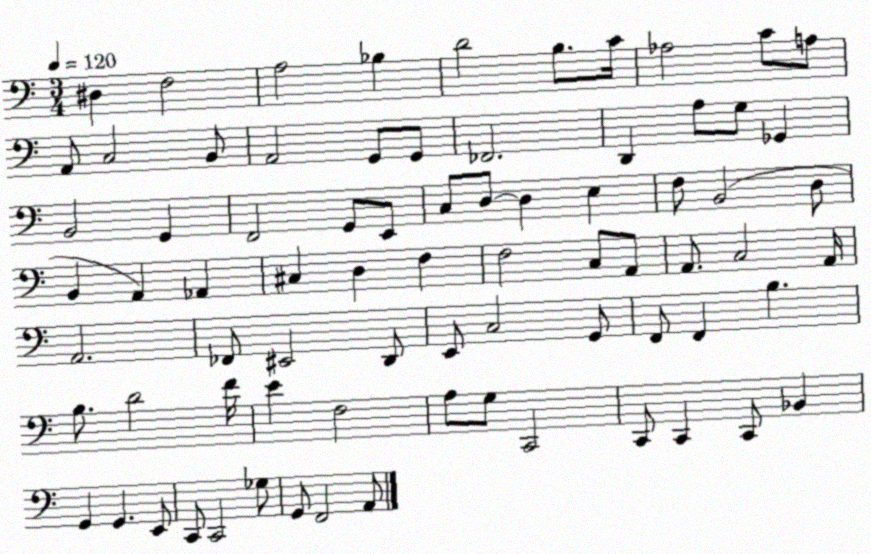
X:1
T:
M:3/4
L:1/8
Q:1/4=120
K:C clef=bass
^D,2 F,4 | A,4 _B,2 | D4 B,3/2 C/2 | _A,4 C =A, |
A,, C,4 B,, | A,,4 G,, G,, | _F,,6 | D,,2 A, G, _G,,2 |
B,,4 G,,2 | F,,4 G,, E,, | C, D,- D,2 E,2 | F, (B,,4 D, |
B,,2 A,,2) _A,,2 | ^C,2 D,2 F,2 | F,4 C, A,, | A,,3/2 C,4 A,,/2 |
A,,6 | _F,, ^E,,4 D,, | E,, C,4 G,, | F,, F,,2 B,3 |
B,3/2 D4 F/2 | E2 F,4 | A, G, C,,4 | C,, C,,2 C,, _B,,2 |
G,,2 G,,3 E,, | C,, C,,4 _G, | G,, F,,4 A,, |]